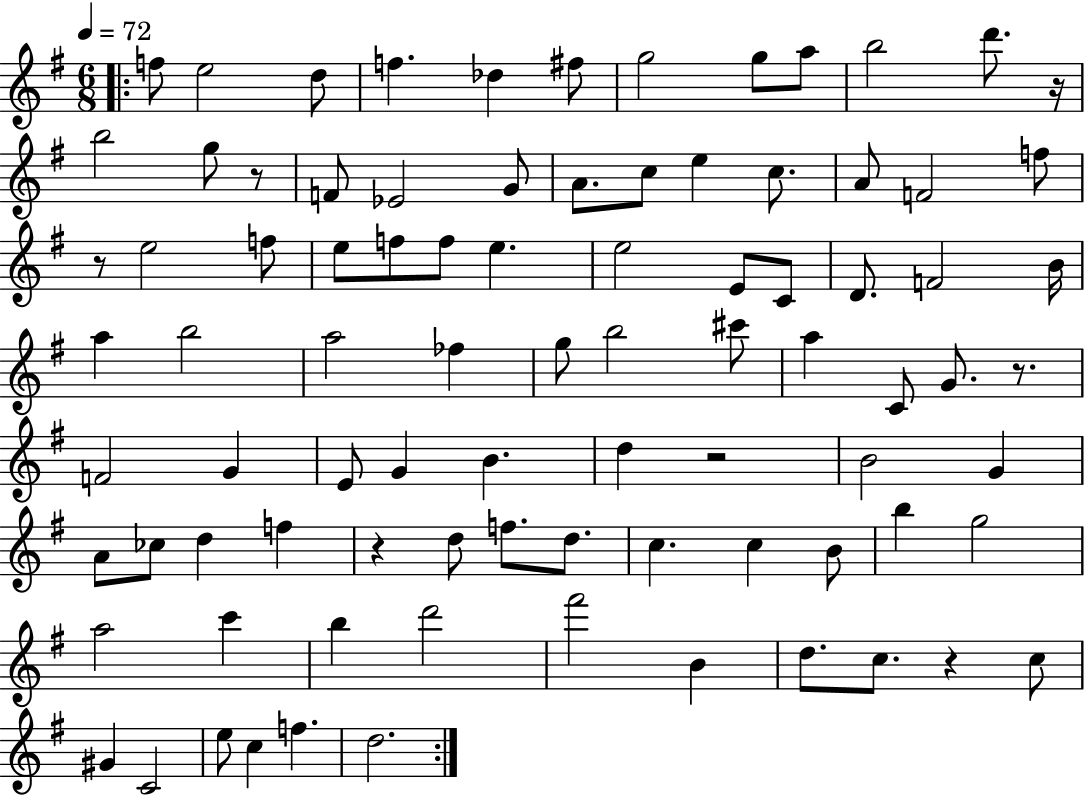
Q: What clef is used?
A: treble